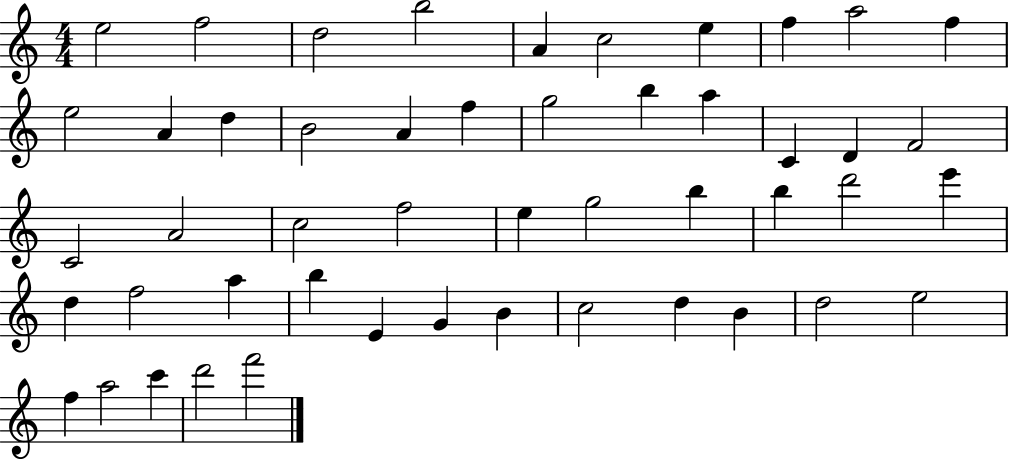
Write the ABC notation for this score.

X:1
T:
M:4/4
L:1/8
K:C
e4 f4 | d4 b4 | A2 c4 e2 | f2 a4 f2 |
e4 A2 d2 | B4 A2 f2 | g4 b2 a2 | C2 D2 F4 |
C4 A4 | c4 f4 | e2 g4 b2 | b2 d'4 e'2 |
d2 f4 a2 | b2 E2 G2 B2 | c4 d2 B2 | d4 e4 |
f2 a4 c'2 | d'4 f'4 |]